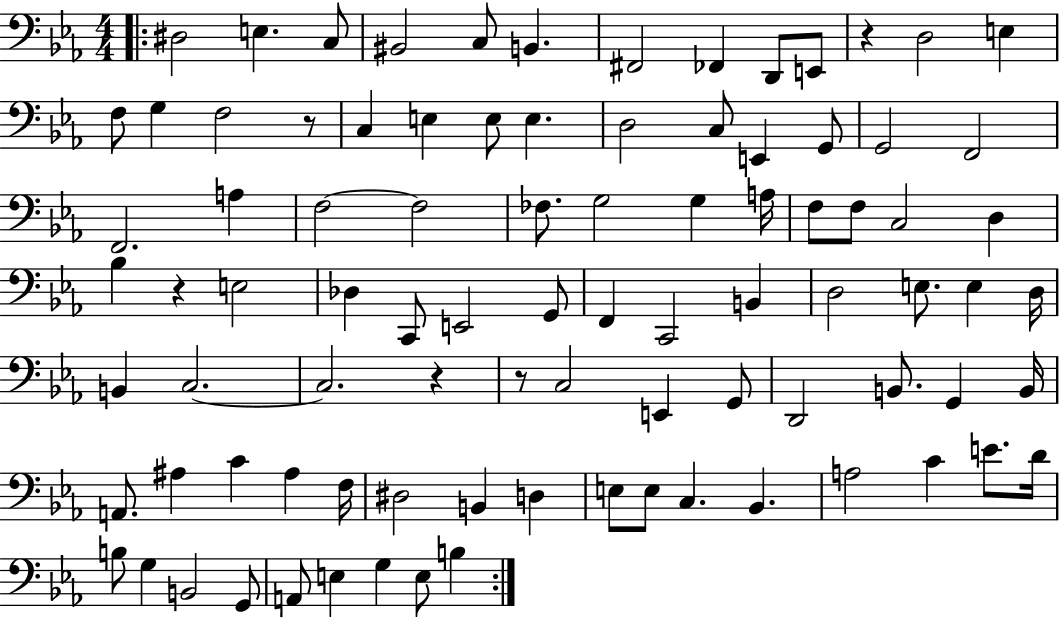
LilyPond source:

{
  \clef bass
  \numericTimeSignature
  \time 4/4
  \key ees \major
  \repeat volta 2 { \bar ".|:" dis2 e4. c8 | bis,2 c8 b,4. | fis,2 fes,4 d,8 e,8 | r4 d2 e4 | \break f8 g4 f2 r8 | c4 e4 e8 e4. | d2 c8 e,4 g,8 | g,2 f,2 | \break f,2. a4 | f2~ f2 | fes8. g2 g4 a16 | f8 f8 c2 d4 | \break bes4 r4 e2 | des4 c,8 e,2 g,8 | f,4 c,2 b,4 | d2 e8. e4 d16 | \break b,4 c2.~ | c2. r4 | r8 c2 e,4 g,8 | d,2 b,8. g,4 b,16 | \break a,8. ais4 c'4 ais4 f16 | dis2 b,4 d4 | e8 e8 c4. bes,4. | a2 c'4 e'8. d'16 | \break b8 g4 b,2 g,8 | a,8 e4 g4 e8 b4 | }
}